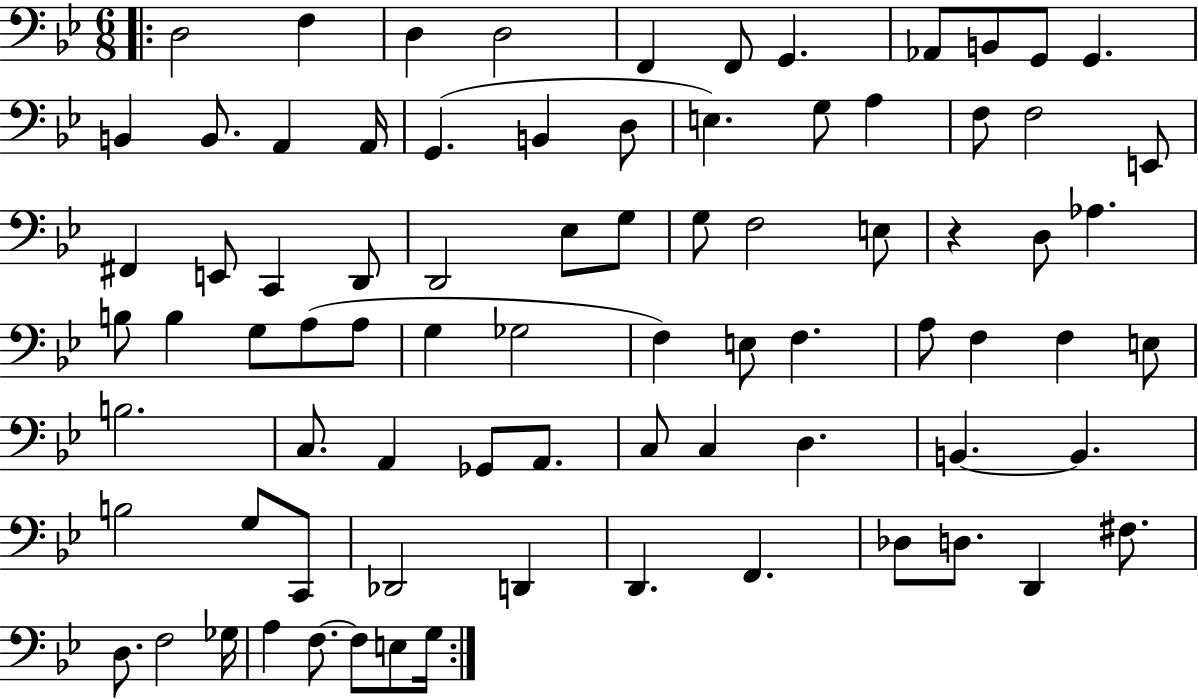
X:1
T:
M:6/8
L:1/8
K:Bb clef=bass
|: D,4 F,2 | D,2 D,4 | F,,2 F,, G,,3 | _A,, =B,, G,, G,,3 |
=B,,2 =B,,3/2 A,,2 A,,/2 | (G,,3 =B,,2 D, | =E,3) G, A,2 | F, F,4 =E,, |
^F,,2 =E,, C,,2 D,, | D,,4 E, G, | G, F,4 =E, | z2 D, _A,3 |
=B, =B,2 G, (A, A, | G,2 _G,4 | F,2) =E, F,3 | A, F,2 F,2 =E, |
=B,6 | C,3/2 A,,2 _G,, A,,3/2 | C, C,2 D,3 | =B,,3- =B,,3 |
=B,4 G, C,, | _D,,4 =D,,2 | D,,3 F,,3 | _D, =D,3/2 =D,,2 ^F,3/2 |
D,3/2 F,4 _G,/2 | A,2 F,3/2- F, =E, G,/2 :|